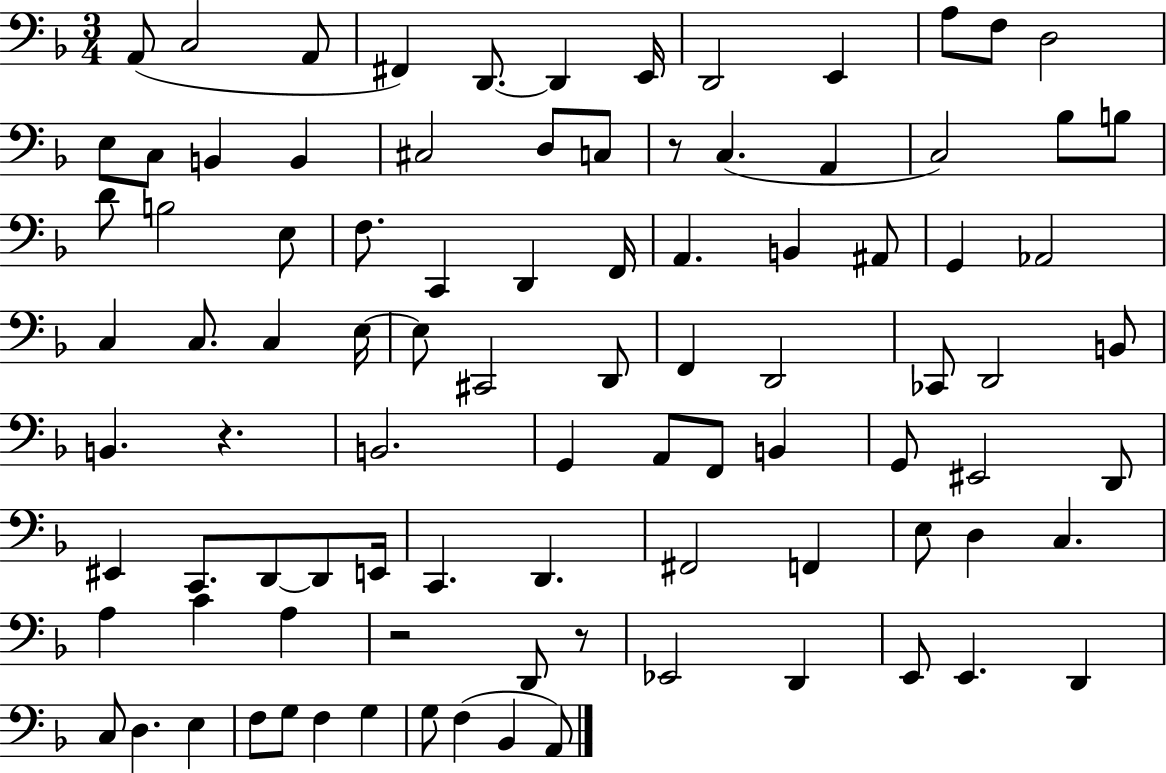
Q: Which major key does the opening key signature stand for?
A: F major